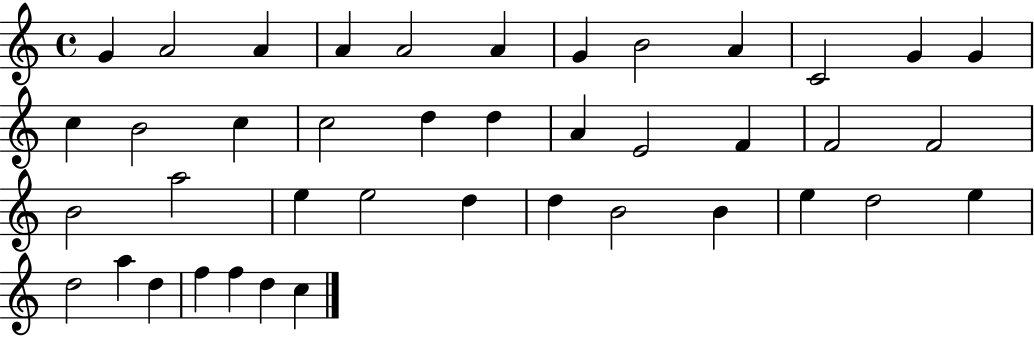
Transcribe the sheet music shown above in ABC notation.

X:1
T:
M:C
L:1/8
K:C
G2 A4 A2 | A2 A4 A2 | G2 B4 A2 | C4 G2 G2 |
c2 B4 c2 | c4 d2 d2 | A2 E4 F2 | F4 F4 |
B4 a4 | e2 e4 d2 | d2 B4 B2 | e2 d4 e2 |
d4 a2 d2 | f2 f2 d2 c2 |]